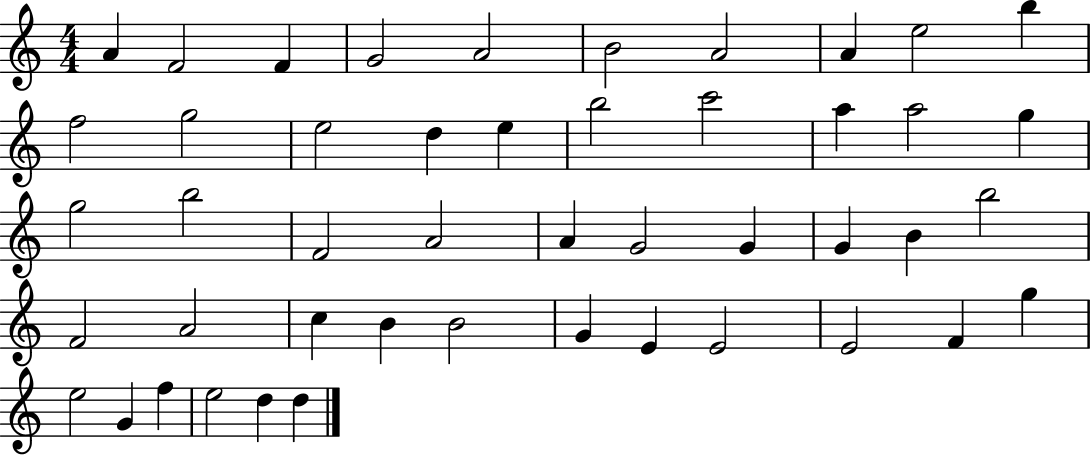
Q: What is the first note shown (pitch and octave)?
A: A4